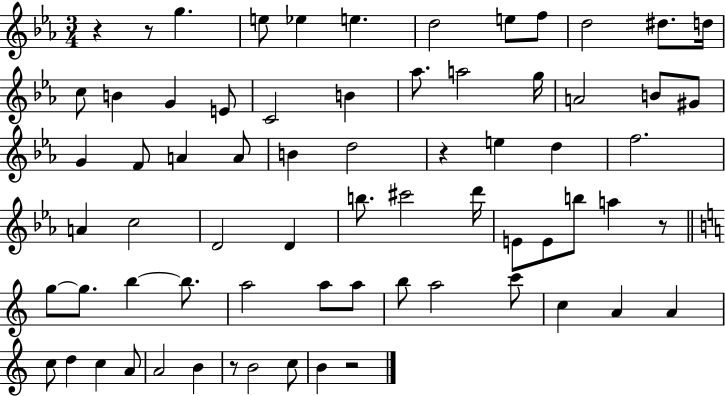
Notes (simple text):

R/q R/e G5/q. E5/e Eb5/q E5/q. D5/h E5/e F5/e D5/h D#5/e. D5/s C5/e B4/q G4/q E4/e C4/h B4/q Ab5/e. A5/h G5/s A4/h B4/e G#4/e G4/q F4/e A4/q A4/e B4/q D5/h R/q E5/q D5/q F5/h. A4/q C5/h D4/h D4/q B5/e. C#6/h D6/s E4/e E4/e B5/e A5/q R/e G5/e G5/e. B5/q B5/e. A5/h A5/e A5/e B5/e A5/h C6/e C5/q A4/q A4/q C5/e D5/q C5/q A4/e A4/h B4/q R/e B4/h C5/e B4/q R/h